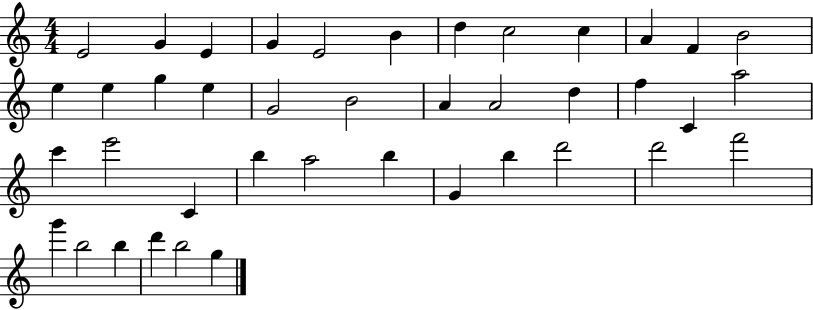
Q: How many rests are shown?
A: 0